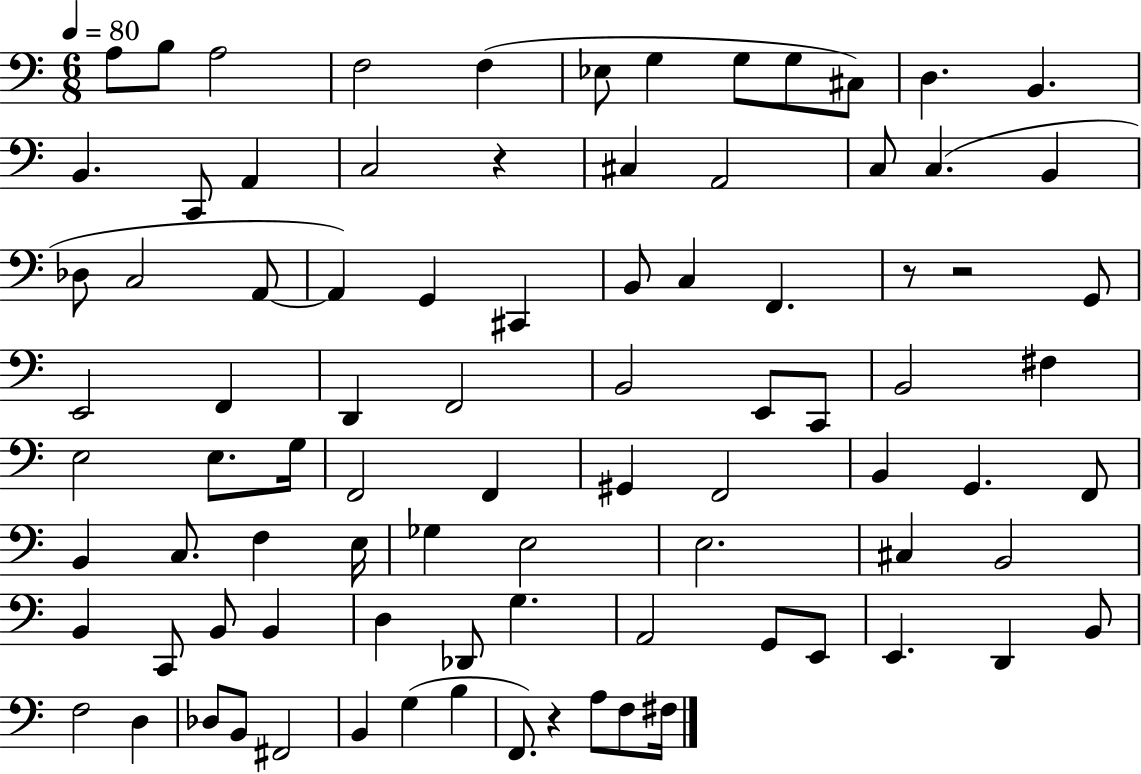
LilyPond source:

{
  \clef bass
  \numericTimeSignature
  \time 6/8
  \key c \major
  \tempo 4 = 80
  a8 b8 a2 | f2 f4( | ees8 g4 g8 g8 cis8) | d4. b,4. | \break b,4. c,8 a,4 | c2 r4 | cis4 a,2 | c8 c4.( b,4 | \break des8 c2 a,8~ | a,4) g,4 cis,4 | b,8 c4 f,4. | r8 r2 g,8 | \break e,2 f,4 | d,4 f,2 | b,2 e,8 c,8 | b,2 fis4 | \break e2 e8. g16 | f,2 f,4 | gis,4 f,2 | b,4 g,4. f,8 | \break b,4 c8. f4 e16 | ges4 e2 | e2. | cis4 b,2 | \break b,4 c,8 b,8 b,4 | d4 des,8 g4. | a,2 g,8 e,8 | e,4. d,4 b,8 | \break f2 d4 | des8 b,8 fis,2 | b,4 g4( b4 | f,8.) r4 a8 f8 fis16 | \break \bar "|."
}